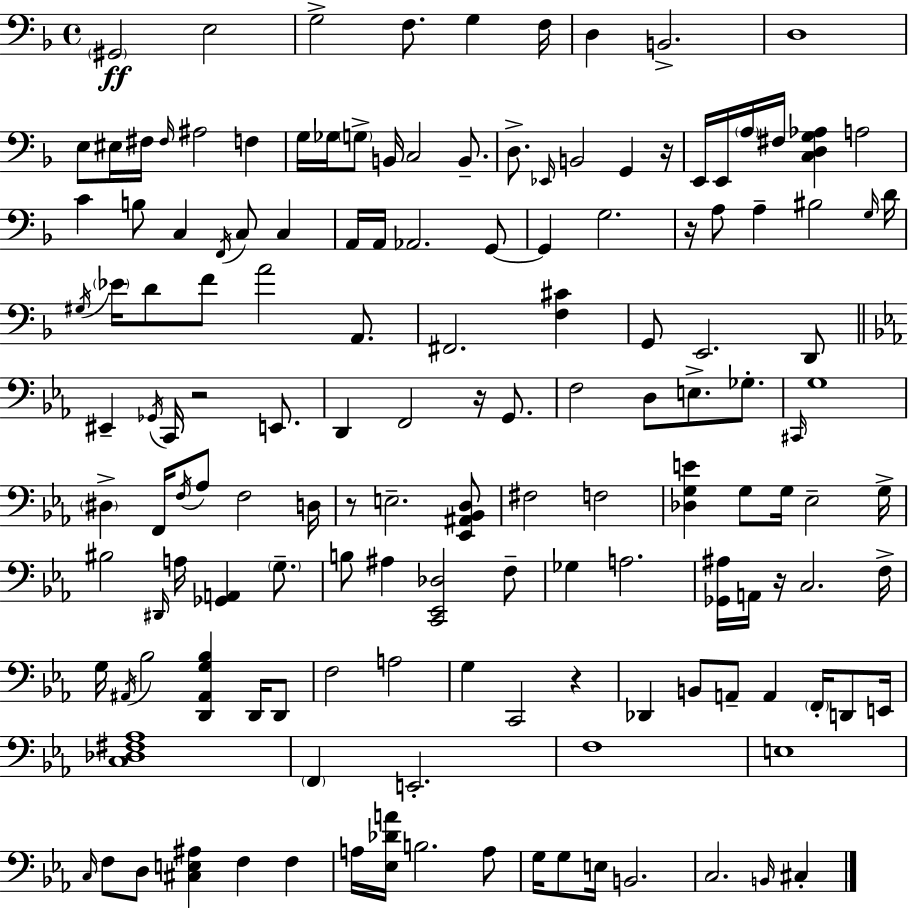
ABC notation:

X:1
T:
M:C
L:1/8
K:F clef=bass
!ff!^G,,4 E,4 | !accent!G,4 F,3/2 G,2 F,/2 | D,2 !accent!=B,,6 | D,8 |
E, ^E,/2 ^F,/2 {^F,/2} ^A,4 =F,2 | G,/2 _G,/2 !accent!=G, =B,,/2 C,4 !tenuto!=B,,3/2 | !accent!D,3/2 {_E,,/2} =B,,4 G,,2 z/2 | E,,/2 E,,/2 A,/2 ^F,/2 [C,D,G,_A,]2 =A,4 |
C2 =B, C,2 {/F,,/2} C, C,2 | A,,/2 A,,/2 _A,,6 G,,- | G,,2 G,6 | z/2 A, !tenuto!A,2 ^B,4 {G,/2} D/2 |
{/^G,/2} _E/2 D F A4 A,,3/2 | ^F,,6 [=F,^C]2 | G,, E,,6 D,, ||
K:Eb clef=bass
!tenuto!^E,,2 {/_G,,/2} C,,/2 z4 =E,,3/2 | D,,2 F,,4 z/2 G,,3/2 | F,4 D, !accent!=E,3/2 ._G,3/2 | {^C,,/2} G,8 |
!accent!^D,2 F,,/2 {/F,/2} A, F,4 =D,/2 | z !tenuto!=E,6 [_E,,^A,,B,,D,] | ^F,4 =F,4 | [_D,G,=E]2 G, G,/2 !tenuto!_E,4 !accent!G,/2 |
^B,4 {^D,,/2} =A,/2 [_G,,=A,,]2 !tenuto!=G,3/2 | =B, ^A,2 [C,,E,,_D,]4 !tenuto!F, | _G,2 =A,6 | [_G,,^A,]/2 =A,,/2 z/2 C,6 !accent!F,/2 |
G,/2 {/^A,,/2} B,4 [D,,^A,,G,B,]2 D,,/2 D,, | F,4 =A,4 | G,2 C,,4 z2 | _D,,2 =B,, !tenuto!=A,, =A,,2 .F,,/2 =D,, =E,,/2 |
[C,_D,^F,A,]8 | F,,2 .=E,,6 | F,8 | =E,8 |
{C,/2} F, D, [^C,=E,^A,]2 F,2 F,2 | =A,/2 [E,_D=A]/2 =B,6 =A, | G,/2 G, =E,/2 =B,,6 | C,6 {=B,,/2} .^C,2 |]